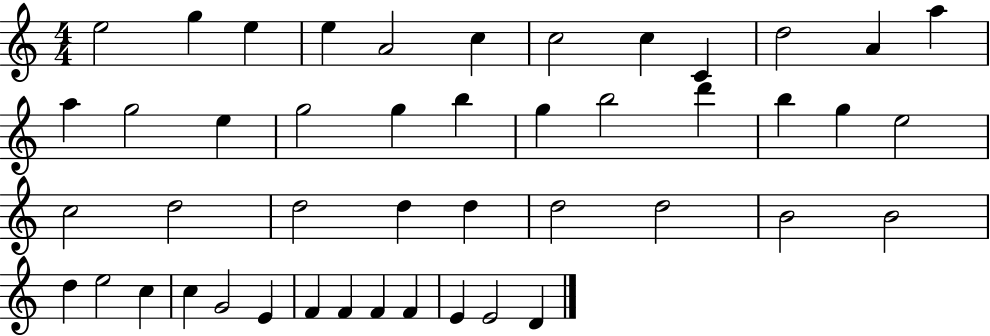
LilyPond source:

{
  \clef treble
  \numericTimeSignature
  \time 4/4
  \key c \major
  e''2 g''4 e''4 | e''4 a'2 c''4 | c''2 c''4 c'4 | d''2 a'4 a''4 | \break a''4 g''2 e''4 | g''2 g''4 b''4 | g''4 b''2 d'''4 | b''4 g''4 e''2 | \break c''2 d''2 | d''2 d''4 d''4 | d''2 d''2 | b'2 b'2 | \break d''4 e''2 c''4 | c''4 g'2 e'4 | f'4 f'4 f'4 f'4 | e'4 e'2 d'4 | \break \bar "|."
}